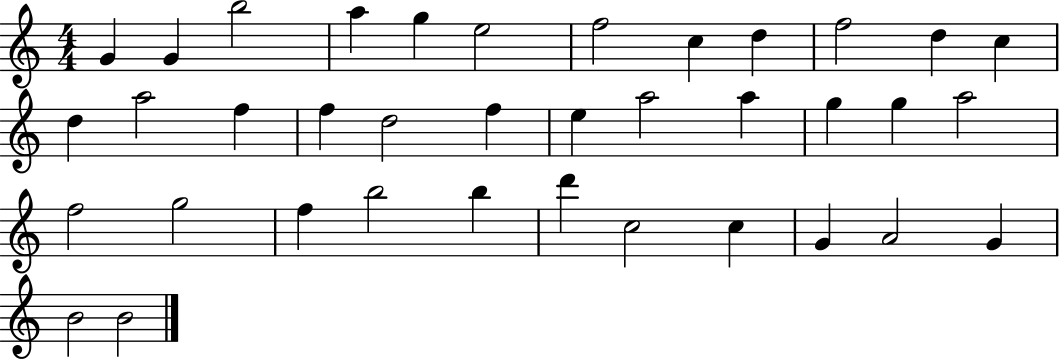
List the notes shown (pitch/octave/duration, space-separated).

G4/q G4/q B5/h A5/q G5/q E5/h F5/h C5/q D5/q F5/h D5/q C5/q D5/q A5/h F5/q F5/q D5/h F5/q E5/q A5/h A5/q G5/q G5/q A5/h F5/h G5/h F5/q B5/h B5/q D6/q C5/h C5/q G4/q A4/h G4/q B4/h B4/h